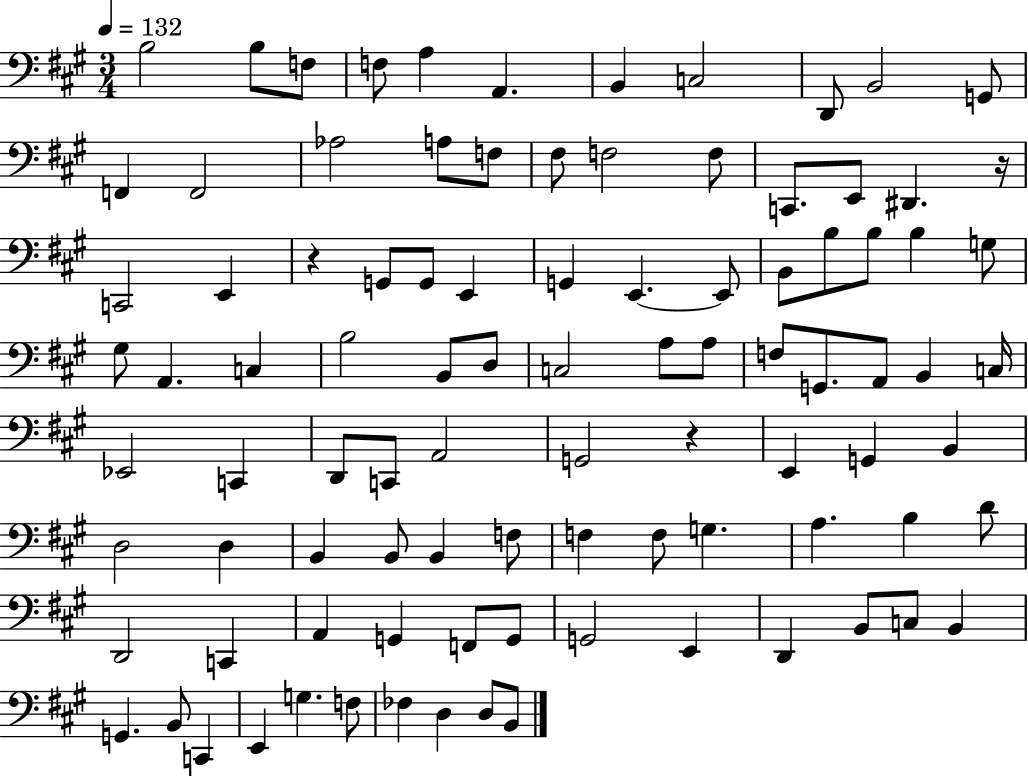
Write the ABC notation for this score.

X:1
T:
M:3/4
L:1/8
Q:1/4=132
K:A clef=bass
B,4 B, =F, | =F, A,2 A,,3 | B,,2 =C,4 | D,, B,,4 =G,, |
=F,,2 =F,,4 | _A,4 =A, =F, | F, =F,4 =F, | =C,,3/2 E,, ^D,,3 z/2 |
=C,,4 E,,2 | z2 =G,, =G,, E,,2 | =G,,2 E,,3- E,, | B,, B, B, B,2 =G, |
G, A,,3 =C,2 | B,4 B,, D, | =C,4 A, A, | =F, =G,,3/2 A,, B,,2 =C,/2 |
_E,,4 =C,,2 | D,, =C,, A,,4 | =G,,4 z2 | E,,2 =G,,2 B,,2 |
D,4 D,2 | B,,2 B,, B,,2 =F, | =F,2 =F, =G,3 | A,3 B,2 D |
D,,4 =C,,2 | A,,2 =G,,2 =F,, =G,, | =G,,4 E,,2 | D,,2 B,, =C, B,,2 |
=G,,3 B,, =C,,2 | E,,2 =G,3 =F, | _F,2 D,2 D, B,, |]